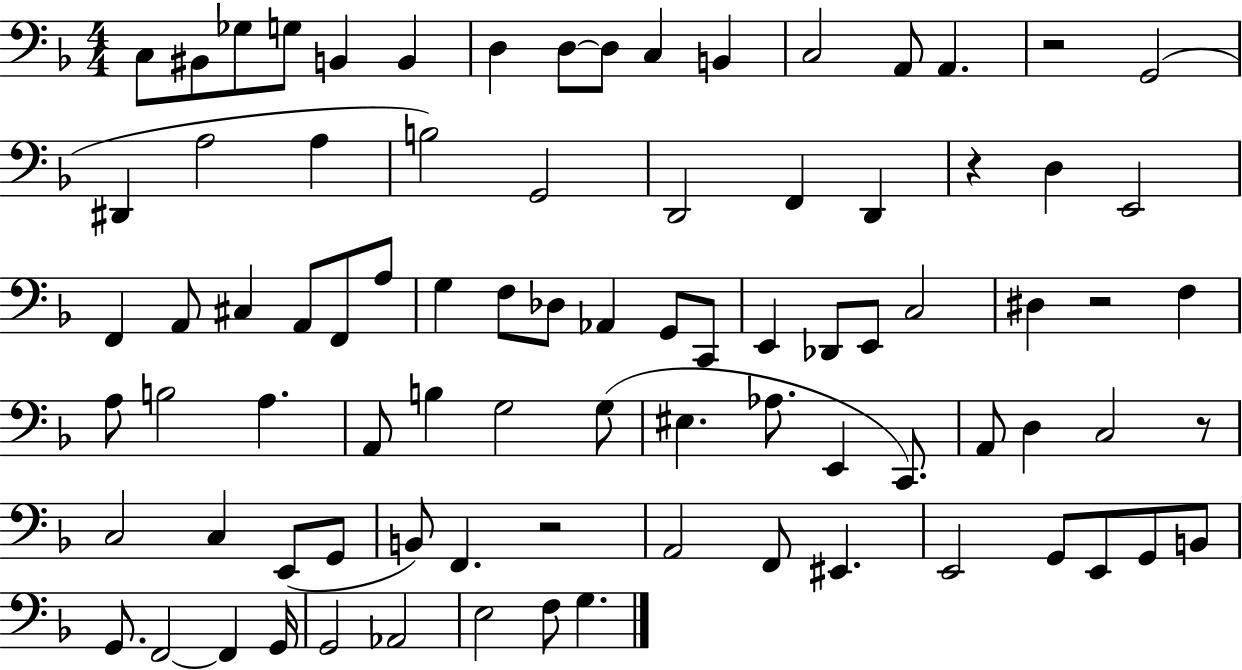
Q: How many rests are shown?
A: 5